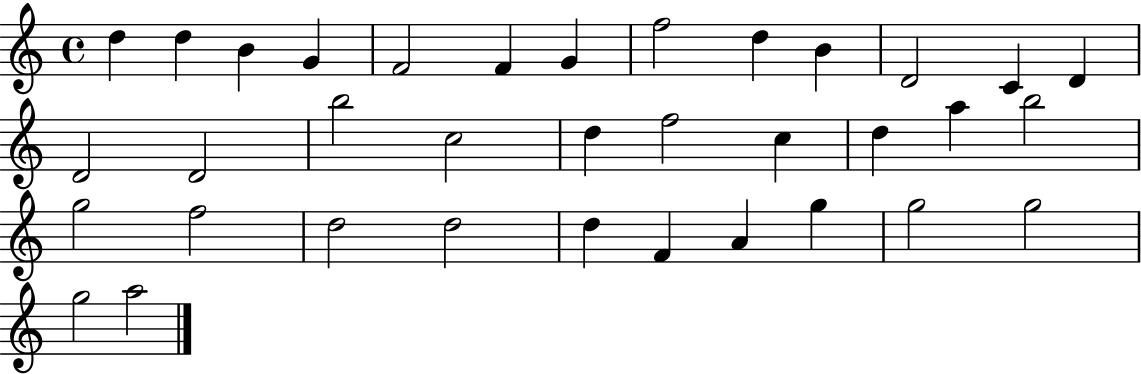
{
  \clef treble
  \time 4/4
  \defaultTimeSignature
  \key c \major
  d''4 d''4 b'4 g'4 | f'2 f'4 g'4 | f''2 d''4 b'4 | d'2 c'4 d'4 | \break d'2 d'2 | b''2 c''2 | d''4 f''2 c''4 | d''4 a''4 b''2 | \break g''2 f''2 | d''2 d''2 | d''4 f'4 a'4 g''4 | g''2 g''2 | \break g''2 a''2 | \bar "|."
}